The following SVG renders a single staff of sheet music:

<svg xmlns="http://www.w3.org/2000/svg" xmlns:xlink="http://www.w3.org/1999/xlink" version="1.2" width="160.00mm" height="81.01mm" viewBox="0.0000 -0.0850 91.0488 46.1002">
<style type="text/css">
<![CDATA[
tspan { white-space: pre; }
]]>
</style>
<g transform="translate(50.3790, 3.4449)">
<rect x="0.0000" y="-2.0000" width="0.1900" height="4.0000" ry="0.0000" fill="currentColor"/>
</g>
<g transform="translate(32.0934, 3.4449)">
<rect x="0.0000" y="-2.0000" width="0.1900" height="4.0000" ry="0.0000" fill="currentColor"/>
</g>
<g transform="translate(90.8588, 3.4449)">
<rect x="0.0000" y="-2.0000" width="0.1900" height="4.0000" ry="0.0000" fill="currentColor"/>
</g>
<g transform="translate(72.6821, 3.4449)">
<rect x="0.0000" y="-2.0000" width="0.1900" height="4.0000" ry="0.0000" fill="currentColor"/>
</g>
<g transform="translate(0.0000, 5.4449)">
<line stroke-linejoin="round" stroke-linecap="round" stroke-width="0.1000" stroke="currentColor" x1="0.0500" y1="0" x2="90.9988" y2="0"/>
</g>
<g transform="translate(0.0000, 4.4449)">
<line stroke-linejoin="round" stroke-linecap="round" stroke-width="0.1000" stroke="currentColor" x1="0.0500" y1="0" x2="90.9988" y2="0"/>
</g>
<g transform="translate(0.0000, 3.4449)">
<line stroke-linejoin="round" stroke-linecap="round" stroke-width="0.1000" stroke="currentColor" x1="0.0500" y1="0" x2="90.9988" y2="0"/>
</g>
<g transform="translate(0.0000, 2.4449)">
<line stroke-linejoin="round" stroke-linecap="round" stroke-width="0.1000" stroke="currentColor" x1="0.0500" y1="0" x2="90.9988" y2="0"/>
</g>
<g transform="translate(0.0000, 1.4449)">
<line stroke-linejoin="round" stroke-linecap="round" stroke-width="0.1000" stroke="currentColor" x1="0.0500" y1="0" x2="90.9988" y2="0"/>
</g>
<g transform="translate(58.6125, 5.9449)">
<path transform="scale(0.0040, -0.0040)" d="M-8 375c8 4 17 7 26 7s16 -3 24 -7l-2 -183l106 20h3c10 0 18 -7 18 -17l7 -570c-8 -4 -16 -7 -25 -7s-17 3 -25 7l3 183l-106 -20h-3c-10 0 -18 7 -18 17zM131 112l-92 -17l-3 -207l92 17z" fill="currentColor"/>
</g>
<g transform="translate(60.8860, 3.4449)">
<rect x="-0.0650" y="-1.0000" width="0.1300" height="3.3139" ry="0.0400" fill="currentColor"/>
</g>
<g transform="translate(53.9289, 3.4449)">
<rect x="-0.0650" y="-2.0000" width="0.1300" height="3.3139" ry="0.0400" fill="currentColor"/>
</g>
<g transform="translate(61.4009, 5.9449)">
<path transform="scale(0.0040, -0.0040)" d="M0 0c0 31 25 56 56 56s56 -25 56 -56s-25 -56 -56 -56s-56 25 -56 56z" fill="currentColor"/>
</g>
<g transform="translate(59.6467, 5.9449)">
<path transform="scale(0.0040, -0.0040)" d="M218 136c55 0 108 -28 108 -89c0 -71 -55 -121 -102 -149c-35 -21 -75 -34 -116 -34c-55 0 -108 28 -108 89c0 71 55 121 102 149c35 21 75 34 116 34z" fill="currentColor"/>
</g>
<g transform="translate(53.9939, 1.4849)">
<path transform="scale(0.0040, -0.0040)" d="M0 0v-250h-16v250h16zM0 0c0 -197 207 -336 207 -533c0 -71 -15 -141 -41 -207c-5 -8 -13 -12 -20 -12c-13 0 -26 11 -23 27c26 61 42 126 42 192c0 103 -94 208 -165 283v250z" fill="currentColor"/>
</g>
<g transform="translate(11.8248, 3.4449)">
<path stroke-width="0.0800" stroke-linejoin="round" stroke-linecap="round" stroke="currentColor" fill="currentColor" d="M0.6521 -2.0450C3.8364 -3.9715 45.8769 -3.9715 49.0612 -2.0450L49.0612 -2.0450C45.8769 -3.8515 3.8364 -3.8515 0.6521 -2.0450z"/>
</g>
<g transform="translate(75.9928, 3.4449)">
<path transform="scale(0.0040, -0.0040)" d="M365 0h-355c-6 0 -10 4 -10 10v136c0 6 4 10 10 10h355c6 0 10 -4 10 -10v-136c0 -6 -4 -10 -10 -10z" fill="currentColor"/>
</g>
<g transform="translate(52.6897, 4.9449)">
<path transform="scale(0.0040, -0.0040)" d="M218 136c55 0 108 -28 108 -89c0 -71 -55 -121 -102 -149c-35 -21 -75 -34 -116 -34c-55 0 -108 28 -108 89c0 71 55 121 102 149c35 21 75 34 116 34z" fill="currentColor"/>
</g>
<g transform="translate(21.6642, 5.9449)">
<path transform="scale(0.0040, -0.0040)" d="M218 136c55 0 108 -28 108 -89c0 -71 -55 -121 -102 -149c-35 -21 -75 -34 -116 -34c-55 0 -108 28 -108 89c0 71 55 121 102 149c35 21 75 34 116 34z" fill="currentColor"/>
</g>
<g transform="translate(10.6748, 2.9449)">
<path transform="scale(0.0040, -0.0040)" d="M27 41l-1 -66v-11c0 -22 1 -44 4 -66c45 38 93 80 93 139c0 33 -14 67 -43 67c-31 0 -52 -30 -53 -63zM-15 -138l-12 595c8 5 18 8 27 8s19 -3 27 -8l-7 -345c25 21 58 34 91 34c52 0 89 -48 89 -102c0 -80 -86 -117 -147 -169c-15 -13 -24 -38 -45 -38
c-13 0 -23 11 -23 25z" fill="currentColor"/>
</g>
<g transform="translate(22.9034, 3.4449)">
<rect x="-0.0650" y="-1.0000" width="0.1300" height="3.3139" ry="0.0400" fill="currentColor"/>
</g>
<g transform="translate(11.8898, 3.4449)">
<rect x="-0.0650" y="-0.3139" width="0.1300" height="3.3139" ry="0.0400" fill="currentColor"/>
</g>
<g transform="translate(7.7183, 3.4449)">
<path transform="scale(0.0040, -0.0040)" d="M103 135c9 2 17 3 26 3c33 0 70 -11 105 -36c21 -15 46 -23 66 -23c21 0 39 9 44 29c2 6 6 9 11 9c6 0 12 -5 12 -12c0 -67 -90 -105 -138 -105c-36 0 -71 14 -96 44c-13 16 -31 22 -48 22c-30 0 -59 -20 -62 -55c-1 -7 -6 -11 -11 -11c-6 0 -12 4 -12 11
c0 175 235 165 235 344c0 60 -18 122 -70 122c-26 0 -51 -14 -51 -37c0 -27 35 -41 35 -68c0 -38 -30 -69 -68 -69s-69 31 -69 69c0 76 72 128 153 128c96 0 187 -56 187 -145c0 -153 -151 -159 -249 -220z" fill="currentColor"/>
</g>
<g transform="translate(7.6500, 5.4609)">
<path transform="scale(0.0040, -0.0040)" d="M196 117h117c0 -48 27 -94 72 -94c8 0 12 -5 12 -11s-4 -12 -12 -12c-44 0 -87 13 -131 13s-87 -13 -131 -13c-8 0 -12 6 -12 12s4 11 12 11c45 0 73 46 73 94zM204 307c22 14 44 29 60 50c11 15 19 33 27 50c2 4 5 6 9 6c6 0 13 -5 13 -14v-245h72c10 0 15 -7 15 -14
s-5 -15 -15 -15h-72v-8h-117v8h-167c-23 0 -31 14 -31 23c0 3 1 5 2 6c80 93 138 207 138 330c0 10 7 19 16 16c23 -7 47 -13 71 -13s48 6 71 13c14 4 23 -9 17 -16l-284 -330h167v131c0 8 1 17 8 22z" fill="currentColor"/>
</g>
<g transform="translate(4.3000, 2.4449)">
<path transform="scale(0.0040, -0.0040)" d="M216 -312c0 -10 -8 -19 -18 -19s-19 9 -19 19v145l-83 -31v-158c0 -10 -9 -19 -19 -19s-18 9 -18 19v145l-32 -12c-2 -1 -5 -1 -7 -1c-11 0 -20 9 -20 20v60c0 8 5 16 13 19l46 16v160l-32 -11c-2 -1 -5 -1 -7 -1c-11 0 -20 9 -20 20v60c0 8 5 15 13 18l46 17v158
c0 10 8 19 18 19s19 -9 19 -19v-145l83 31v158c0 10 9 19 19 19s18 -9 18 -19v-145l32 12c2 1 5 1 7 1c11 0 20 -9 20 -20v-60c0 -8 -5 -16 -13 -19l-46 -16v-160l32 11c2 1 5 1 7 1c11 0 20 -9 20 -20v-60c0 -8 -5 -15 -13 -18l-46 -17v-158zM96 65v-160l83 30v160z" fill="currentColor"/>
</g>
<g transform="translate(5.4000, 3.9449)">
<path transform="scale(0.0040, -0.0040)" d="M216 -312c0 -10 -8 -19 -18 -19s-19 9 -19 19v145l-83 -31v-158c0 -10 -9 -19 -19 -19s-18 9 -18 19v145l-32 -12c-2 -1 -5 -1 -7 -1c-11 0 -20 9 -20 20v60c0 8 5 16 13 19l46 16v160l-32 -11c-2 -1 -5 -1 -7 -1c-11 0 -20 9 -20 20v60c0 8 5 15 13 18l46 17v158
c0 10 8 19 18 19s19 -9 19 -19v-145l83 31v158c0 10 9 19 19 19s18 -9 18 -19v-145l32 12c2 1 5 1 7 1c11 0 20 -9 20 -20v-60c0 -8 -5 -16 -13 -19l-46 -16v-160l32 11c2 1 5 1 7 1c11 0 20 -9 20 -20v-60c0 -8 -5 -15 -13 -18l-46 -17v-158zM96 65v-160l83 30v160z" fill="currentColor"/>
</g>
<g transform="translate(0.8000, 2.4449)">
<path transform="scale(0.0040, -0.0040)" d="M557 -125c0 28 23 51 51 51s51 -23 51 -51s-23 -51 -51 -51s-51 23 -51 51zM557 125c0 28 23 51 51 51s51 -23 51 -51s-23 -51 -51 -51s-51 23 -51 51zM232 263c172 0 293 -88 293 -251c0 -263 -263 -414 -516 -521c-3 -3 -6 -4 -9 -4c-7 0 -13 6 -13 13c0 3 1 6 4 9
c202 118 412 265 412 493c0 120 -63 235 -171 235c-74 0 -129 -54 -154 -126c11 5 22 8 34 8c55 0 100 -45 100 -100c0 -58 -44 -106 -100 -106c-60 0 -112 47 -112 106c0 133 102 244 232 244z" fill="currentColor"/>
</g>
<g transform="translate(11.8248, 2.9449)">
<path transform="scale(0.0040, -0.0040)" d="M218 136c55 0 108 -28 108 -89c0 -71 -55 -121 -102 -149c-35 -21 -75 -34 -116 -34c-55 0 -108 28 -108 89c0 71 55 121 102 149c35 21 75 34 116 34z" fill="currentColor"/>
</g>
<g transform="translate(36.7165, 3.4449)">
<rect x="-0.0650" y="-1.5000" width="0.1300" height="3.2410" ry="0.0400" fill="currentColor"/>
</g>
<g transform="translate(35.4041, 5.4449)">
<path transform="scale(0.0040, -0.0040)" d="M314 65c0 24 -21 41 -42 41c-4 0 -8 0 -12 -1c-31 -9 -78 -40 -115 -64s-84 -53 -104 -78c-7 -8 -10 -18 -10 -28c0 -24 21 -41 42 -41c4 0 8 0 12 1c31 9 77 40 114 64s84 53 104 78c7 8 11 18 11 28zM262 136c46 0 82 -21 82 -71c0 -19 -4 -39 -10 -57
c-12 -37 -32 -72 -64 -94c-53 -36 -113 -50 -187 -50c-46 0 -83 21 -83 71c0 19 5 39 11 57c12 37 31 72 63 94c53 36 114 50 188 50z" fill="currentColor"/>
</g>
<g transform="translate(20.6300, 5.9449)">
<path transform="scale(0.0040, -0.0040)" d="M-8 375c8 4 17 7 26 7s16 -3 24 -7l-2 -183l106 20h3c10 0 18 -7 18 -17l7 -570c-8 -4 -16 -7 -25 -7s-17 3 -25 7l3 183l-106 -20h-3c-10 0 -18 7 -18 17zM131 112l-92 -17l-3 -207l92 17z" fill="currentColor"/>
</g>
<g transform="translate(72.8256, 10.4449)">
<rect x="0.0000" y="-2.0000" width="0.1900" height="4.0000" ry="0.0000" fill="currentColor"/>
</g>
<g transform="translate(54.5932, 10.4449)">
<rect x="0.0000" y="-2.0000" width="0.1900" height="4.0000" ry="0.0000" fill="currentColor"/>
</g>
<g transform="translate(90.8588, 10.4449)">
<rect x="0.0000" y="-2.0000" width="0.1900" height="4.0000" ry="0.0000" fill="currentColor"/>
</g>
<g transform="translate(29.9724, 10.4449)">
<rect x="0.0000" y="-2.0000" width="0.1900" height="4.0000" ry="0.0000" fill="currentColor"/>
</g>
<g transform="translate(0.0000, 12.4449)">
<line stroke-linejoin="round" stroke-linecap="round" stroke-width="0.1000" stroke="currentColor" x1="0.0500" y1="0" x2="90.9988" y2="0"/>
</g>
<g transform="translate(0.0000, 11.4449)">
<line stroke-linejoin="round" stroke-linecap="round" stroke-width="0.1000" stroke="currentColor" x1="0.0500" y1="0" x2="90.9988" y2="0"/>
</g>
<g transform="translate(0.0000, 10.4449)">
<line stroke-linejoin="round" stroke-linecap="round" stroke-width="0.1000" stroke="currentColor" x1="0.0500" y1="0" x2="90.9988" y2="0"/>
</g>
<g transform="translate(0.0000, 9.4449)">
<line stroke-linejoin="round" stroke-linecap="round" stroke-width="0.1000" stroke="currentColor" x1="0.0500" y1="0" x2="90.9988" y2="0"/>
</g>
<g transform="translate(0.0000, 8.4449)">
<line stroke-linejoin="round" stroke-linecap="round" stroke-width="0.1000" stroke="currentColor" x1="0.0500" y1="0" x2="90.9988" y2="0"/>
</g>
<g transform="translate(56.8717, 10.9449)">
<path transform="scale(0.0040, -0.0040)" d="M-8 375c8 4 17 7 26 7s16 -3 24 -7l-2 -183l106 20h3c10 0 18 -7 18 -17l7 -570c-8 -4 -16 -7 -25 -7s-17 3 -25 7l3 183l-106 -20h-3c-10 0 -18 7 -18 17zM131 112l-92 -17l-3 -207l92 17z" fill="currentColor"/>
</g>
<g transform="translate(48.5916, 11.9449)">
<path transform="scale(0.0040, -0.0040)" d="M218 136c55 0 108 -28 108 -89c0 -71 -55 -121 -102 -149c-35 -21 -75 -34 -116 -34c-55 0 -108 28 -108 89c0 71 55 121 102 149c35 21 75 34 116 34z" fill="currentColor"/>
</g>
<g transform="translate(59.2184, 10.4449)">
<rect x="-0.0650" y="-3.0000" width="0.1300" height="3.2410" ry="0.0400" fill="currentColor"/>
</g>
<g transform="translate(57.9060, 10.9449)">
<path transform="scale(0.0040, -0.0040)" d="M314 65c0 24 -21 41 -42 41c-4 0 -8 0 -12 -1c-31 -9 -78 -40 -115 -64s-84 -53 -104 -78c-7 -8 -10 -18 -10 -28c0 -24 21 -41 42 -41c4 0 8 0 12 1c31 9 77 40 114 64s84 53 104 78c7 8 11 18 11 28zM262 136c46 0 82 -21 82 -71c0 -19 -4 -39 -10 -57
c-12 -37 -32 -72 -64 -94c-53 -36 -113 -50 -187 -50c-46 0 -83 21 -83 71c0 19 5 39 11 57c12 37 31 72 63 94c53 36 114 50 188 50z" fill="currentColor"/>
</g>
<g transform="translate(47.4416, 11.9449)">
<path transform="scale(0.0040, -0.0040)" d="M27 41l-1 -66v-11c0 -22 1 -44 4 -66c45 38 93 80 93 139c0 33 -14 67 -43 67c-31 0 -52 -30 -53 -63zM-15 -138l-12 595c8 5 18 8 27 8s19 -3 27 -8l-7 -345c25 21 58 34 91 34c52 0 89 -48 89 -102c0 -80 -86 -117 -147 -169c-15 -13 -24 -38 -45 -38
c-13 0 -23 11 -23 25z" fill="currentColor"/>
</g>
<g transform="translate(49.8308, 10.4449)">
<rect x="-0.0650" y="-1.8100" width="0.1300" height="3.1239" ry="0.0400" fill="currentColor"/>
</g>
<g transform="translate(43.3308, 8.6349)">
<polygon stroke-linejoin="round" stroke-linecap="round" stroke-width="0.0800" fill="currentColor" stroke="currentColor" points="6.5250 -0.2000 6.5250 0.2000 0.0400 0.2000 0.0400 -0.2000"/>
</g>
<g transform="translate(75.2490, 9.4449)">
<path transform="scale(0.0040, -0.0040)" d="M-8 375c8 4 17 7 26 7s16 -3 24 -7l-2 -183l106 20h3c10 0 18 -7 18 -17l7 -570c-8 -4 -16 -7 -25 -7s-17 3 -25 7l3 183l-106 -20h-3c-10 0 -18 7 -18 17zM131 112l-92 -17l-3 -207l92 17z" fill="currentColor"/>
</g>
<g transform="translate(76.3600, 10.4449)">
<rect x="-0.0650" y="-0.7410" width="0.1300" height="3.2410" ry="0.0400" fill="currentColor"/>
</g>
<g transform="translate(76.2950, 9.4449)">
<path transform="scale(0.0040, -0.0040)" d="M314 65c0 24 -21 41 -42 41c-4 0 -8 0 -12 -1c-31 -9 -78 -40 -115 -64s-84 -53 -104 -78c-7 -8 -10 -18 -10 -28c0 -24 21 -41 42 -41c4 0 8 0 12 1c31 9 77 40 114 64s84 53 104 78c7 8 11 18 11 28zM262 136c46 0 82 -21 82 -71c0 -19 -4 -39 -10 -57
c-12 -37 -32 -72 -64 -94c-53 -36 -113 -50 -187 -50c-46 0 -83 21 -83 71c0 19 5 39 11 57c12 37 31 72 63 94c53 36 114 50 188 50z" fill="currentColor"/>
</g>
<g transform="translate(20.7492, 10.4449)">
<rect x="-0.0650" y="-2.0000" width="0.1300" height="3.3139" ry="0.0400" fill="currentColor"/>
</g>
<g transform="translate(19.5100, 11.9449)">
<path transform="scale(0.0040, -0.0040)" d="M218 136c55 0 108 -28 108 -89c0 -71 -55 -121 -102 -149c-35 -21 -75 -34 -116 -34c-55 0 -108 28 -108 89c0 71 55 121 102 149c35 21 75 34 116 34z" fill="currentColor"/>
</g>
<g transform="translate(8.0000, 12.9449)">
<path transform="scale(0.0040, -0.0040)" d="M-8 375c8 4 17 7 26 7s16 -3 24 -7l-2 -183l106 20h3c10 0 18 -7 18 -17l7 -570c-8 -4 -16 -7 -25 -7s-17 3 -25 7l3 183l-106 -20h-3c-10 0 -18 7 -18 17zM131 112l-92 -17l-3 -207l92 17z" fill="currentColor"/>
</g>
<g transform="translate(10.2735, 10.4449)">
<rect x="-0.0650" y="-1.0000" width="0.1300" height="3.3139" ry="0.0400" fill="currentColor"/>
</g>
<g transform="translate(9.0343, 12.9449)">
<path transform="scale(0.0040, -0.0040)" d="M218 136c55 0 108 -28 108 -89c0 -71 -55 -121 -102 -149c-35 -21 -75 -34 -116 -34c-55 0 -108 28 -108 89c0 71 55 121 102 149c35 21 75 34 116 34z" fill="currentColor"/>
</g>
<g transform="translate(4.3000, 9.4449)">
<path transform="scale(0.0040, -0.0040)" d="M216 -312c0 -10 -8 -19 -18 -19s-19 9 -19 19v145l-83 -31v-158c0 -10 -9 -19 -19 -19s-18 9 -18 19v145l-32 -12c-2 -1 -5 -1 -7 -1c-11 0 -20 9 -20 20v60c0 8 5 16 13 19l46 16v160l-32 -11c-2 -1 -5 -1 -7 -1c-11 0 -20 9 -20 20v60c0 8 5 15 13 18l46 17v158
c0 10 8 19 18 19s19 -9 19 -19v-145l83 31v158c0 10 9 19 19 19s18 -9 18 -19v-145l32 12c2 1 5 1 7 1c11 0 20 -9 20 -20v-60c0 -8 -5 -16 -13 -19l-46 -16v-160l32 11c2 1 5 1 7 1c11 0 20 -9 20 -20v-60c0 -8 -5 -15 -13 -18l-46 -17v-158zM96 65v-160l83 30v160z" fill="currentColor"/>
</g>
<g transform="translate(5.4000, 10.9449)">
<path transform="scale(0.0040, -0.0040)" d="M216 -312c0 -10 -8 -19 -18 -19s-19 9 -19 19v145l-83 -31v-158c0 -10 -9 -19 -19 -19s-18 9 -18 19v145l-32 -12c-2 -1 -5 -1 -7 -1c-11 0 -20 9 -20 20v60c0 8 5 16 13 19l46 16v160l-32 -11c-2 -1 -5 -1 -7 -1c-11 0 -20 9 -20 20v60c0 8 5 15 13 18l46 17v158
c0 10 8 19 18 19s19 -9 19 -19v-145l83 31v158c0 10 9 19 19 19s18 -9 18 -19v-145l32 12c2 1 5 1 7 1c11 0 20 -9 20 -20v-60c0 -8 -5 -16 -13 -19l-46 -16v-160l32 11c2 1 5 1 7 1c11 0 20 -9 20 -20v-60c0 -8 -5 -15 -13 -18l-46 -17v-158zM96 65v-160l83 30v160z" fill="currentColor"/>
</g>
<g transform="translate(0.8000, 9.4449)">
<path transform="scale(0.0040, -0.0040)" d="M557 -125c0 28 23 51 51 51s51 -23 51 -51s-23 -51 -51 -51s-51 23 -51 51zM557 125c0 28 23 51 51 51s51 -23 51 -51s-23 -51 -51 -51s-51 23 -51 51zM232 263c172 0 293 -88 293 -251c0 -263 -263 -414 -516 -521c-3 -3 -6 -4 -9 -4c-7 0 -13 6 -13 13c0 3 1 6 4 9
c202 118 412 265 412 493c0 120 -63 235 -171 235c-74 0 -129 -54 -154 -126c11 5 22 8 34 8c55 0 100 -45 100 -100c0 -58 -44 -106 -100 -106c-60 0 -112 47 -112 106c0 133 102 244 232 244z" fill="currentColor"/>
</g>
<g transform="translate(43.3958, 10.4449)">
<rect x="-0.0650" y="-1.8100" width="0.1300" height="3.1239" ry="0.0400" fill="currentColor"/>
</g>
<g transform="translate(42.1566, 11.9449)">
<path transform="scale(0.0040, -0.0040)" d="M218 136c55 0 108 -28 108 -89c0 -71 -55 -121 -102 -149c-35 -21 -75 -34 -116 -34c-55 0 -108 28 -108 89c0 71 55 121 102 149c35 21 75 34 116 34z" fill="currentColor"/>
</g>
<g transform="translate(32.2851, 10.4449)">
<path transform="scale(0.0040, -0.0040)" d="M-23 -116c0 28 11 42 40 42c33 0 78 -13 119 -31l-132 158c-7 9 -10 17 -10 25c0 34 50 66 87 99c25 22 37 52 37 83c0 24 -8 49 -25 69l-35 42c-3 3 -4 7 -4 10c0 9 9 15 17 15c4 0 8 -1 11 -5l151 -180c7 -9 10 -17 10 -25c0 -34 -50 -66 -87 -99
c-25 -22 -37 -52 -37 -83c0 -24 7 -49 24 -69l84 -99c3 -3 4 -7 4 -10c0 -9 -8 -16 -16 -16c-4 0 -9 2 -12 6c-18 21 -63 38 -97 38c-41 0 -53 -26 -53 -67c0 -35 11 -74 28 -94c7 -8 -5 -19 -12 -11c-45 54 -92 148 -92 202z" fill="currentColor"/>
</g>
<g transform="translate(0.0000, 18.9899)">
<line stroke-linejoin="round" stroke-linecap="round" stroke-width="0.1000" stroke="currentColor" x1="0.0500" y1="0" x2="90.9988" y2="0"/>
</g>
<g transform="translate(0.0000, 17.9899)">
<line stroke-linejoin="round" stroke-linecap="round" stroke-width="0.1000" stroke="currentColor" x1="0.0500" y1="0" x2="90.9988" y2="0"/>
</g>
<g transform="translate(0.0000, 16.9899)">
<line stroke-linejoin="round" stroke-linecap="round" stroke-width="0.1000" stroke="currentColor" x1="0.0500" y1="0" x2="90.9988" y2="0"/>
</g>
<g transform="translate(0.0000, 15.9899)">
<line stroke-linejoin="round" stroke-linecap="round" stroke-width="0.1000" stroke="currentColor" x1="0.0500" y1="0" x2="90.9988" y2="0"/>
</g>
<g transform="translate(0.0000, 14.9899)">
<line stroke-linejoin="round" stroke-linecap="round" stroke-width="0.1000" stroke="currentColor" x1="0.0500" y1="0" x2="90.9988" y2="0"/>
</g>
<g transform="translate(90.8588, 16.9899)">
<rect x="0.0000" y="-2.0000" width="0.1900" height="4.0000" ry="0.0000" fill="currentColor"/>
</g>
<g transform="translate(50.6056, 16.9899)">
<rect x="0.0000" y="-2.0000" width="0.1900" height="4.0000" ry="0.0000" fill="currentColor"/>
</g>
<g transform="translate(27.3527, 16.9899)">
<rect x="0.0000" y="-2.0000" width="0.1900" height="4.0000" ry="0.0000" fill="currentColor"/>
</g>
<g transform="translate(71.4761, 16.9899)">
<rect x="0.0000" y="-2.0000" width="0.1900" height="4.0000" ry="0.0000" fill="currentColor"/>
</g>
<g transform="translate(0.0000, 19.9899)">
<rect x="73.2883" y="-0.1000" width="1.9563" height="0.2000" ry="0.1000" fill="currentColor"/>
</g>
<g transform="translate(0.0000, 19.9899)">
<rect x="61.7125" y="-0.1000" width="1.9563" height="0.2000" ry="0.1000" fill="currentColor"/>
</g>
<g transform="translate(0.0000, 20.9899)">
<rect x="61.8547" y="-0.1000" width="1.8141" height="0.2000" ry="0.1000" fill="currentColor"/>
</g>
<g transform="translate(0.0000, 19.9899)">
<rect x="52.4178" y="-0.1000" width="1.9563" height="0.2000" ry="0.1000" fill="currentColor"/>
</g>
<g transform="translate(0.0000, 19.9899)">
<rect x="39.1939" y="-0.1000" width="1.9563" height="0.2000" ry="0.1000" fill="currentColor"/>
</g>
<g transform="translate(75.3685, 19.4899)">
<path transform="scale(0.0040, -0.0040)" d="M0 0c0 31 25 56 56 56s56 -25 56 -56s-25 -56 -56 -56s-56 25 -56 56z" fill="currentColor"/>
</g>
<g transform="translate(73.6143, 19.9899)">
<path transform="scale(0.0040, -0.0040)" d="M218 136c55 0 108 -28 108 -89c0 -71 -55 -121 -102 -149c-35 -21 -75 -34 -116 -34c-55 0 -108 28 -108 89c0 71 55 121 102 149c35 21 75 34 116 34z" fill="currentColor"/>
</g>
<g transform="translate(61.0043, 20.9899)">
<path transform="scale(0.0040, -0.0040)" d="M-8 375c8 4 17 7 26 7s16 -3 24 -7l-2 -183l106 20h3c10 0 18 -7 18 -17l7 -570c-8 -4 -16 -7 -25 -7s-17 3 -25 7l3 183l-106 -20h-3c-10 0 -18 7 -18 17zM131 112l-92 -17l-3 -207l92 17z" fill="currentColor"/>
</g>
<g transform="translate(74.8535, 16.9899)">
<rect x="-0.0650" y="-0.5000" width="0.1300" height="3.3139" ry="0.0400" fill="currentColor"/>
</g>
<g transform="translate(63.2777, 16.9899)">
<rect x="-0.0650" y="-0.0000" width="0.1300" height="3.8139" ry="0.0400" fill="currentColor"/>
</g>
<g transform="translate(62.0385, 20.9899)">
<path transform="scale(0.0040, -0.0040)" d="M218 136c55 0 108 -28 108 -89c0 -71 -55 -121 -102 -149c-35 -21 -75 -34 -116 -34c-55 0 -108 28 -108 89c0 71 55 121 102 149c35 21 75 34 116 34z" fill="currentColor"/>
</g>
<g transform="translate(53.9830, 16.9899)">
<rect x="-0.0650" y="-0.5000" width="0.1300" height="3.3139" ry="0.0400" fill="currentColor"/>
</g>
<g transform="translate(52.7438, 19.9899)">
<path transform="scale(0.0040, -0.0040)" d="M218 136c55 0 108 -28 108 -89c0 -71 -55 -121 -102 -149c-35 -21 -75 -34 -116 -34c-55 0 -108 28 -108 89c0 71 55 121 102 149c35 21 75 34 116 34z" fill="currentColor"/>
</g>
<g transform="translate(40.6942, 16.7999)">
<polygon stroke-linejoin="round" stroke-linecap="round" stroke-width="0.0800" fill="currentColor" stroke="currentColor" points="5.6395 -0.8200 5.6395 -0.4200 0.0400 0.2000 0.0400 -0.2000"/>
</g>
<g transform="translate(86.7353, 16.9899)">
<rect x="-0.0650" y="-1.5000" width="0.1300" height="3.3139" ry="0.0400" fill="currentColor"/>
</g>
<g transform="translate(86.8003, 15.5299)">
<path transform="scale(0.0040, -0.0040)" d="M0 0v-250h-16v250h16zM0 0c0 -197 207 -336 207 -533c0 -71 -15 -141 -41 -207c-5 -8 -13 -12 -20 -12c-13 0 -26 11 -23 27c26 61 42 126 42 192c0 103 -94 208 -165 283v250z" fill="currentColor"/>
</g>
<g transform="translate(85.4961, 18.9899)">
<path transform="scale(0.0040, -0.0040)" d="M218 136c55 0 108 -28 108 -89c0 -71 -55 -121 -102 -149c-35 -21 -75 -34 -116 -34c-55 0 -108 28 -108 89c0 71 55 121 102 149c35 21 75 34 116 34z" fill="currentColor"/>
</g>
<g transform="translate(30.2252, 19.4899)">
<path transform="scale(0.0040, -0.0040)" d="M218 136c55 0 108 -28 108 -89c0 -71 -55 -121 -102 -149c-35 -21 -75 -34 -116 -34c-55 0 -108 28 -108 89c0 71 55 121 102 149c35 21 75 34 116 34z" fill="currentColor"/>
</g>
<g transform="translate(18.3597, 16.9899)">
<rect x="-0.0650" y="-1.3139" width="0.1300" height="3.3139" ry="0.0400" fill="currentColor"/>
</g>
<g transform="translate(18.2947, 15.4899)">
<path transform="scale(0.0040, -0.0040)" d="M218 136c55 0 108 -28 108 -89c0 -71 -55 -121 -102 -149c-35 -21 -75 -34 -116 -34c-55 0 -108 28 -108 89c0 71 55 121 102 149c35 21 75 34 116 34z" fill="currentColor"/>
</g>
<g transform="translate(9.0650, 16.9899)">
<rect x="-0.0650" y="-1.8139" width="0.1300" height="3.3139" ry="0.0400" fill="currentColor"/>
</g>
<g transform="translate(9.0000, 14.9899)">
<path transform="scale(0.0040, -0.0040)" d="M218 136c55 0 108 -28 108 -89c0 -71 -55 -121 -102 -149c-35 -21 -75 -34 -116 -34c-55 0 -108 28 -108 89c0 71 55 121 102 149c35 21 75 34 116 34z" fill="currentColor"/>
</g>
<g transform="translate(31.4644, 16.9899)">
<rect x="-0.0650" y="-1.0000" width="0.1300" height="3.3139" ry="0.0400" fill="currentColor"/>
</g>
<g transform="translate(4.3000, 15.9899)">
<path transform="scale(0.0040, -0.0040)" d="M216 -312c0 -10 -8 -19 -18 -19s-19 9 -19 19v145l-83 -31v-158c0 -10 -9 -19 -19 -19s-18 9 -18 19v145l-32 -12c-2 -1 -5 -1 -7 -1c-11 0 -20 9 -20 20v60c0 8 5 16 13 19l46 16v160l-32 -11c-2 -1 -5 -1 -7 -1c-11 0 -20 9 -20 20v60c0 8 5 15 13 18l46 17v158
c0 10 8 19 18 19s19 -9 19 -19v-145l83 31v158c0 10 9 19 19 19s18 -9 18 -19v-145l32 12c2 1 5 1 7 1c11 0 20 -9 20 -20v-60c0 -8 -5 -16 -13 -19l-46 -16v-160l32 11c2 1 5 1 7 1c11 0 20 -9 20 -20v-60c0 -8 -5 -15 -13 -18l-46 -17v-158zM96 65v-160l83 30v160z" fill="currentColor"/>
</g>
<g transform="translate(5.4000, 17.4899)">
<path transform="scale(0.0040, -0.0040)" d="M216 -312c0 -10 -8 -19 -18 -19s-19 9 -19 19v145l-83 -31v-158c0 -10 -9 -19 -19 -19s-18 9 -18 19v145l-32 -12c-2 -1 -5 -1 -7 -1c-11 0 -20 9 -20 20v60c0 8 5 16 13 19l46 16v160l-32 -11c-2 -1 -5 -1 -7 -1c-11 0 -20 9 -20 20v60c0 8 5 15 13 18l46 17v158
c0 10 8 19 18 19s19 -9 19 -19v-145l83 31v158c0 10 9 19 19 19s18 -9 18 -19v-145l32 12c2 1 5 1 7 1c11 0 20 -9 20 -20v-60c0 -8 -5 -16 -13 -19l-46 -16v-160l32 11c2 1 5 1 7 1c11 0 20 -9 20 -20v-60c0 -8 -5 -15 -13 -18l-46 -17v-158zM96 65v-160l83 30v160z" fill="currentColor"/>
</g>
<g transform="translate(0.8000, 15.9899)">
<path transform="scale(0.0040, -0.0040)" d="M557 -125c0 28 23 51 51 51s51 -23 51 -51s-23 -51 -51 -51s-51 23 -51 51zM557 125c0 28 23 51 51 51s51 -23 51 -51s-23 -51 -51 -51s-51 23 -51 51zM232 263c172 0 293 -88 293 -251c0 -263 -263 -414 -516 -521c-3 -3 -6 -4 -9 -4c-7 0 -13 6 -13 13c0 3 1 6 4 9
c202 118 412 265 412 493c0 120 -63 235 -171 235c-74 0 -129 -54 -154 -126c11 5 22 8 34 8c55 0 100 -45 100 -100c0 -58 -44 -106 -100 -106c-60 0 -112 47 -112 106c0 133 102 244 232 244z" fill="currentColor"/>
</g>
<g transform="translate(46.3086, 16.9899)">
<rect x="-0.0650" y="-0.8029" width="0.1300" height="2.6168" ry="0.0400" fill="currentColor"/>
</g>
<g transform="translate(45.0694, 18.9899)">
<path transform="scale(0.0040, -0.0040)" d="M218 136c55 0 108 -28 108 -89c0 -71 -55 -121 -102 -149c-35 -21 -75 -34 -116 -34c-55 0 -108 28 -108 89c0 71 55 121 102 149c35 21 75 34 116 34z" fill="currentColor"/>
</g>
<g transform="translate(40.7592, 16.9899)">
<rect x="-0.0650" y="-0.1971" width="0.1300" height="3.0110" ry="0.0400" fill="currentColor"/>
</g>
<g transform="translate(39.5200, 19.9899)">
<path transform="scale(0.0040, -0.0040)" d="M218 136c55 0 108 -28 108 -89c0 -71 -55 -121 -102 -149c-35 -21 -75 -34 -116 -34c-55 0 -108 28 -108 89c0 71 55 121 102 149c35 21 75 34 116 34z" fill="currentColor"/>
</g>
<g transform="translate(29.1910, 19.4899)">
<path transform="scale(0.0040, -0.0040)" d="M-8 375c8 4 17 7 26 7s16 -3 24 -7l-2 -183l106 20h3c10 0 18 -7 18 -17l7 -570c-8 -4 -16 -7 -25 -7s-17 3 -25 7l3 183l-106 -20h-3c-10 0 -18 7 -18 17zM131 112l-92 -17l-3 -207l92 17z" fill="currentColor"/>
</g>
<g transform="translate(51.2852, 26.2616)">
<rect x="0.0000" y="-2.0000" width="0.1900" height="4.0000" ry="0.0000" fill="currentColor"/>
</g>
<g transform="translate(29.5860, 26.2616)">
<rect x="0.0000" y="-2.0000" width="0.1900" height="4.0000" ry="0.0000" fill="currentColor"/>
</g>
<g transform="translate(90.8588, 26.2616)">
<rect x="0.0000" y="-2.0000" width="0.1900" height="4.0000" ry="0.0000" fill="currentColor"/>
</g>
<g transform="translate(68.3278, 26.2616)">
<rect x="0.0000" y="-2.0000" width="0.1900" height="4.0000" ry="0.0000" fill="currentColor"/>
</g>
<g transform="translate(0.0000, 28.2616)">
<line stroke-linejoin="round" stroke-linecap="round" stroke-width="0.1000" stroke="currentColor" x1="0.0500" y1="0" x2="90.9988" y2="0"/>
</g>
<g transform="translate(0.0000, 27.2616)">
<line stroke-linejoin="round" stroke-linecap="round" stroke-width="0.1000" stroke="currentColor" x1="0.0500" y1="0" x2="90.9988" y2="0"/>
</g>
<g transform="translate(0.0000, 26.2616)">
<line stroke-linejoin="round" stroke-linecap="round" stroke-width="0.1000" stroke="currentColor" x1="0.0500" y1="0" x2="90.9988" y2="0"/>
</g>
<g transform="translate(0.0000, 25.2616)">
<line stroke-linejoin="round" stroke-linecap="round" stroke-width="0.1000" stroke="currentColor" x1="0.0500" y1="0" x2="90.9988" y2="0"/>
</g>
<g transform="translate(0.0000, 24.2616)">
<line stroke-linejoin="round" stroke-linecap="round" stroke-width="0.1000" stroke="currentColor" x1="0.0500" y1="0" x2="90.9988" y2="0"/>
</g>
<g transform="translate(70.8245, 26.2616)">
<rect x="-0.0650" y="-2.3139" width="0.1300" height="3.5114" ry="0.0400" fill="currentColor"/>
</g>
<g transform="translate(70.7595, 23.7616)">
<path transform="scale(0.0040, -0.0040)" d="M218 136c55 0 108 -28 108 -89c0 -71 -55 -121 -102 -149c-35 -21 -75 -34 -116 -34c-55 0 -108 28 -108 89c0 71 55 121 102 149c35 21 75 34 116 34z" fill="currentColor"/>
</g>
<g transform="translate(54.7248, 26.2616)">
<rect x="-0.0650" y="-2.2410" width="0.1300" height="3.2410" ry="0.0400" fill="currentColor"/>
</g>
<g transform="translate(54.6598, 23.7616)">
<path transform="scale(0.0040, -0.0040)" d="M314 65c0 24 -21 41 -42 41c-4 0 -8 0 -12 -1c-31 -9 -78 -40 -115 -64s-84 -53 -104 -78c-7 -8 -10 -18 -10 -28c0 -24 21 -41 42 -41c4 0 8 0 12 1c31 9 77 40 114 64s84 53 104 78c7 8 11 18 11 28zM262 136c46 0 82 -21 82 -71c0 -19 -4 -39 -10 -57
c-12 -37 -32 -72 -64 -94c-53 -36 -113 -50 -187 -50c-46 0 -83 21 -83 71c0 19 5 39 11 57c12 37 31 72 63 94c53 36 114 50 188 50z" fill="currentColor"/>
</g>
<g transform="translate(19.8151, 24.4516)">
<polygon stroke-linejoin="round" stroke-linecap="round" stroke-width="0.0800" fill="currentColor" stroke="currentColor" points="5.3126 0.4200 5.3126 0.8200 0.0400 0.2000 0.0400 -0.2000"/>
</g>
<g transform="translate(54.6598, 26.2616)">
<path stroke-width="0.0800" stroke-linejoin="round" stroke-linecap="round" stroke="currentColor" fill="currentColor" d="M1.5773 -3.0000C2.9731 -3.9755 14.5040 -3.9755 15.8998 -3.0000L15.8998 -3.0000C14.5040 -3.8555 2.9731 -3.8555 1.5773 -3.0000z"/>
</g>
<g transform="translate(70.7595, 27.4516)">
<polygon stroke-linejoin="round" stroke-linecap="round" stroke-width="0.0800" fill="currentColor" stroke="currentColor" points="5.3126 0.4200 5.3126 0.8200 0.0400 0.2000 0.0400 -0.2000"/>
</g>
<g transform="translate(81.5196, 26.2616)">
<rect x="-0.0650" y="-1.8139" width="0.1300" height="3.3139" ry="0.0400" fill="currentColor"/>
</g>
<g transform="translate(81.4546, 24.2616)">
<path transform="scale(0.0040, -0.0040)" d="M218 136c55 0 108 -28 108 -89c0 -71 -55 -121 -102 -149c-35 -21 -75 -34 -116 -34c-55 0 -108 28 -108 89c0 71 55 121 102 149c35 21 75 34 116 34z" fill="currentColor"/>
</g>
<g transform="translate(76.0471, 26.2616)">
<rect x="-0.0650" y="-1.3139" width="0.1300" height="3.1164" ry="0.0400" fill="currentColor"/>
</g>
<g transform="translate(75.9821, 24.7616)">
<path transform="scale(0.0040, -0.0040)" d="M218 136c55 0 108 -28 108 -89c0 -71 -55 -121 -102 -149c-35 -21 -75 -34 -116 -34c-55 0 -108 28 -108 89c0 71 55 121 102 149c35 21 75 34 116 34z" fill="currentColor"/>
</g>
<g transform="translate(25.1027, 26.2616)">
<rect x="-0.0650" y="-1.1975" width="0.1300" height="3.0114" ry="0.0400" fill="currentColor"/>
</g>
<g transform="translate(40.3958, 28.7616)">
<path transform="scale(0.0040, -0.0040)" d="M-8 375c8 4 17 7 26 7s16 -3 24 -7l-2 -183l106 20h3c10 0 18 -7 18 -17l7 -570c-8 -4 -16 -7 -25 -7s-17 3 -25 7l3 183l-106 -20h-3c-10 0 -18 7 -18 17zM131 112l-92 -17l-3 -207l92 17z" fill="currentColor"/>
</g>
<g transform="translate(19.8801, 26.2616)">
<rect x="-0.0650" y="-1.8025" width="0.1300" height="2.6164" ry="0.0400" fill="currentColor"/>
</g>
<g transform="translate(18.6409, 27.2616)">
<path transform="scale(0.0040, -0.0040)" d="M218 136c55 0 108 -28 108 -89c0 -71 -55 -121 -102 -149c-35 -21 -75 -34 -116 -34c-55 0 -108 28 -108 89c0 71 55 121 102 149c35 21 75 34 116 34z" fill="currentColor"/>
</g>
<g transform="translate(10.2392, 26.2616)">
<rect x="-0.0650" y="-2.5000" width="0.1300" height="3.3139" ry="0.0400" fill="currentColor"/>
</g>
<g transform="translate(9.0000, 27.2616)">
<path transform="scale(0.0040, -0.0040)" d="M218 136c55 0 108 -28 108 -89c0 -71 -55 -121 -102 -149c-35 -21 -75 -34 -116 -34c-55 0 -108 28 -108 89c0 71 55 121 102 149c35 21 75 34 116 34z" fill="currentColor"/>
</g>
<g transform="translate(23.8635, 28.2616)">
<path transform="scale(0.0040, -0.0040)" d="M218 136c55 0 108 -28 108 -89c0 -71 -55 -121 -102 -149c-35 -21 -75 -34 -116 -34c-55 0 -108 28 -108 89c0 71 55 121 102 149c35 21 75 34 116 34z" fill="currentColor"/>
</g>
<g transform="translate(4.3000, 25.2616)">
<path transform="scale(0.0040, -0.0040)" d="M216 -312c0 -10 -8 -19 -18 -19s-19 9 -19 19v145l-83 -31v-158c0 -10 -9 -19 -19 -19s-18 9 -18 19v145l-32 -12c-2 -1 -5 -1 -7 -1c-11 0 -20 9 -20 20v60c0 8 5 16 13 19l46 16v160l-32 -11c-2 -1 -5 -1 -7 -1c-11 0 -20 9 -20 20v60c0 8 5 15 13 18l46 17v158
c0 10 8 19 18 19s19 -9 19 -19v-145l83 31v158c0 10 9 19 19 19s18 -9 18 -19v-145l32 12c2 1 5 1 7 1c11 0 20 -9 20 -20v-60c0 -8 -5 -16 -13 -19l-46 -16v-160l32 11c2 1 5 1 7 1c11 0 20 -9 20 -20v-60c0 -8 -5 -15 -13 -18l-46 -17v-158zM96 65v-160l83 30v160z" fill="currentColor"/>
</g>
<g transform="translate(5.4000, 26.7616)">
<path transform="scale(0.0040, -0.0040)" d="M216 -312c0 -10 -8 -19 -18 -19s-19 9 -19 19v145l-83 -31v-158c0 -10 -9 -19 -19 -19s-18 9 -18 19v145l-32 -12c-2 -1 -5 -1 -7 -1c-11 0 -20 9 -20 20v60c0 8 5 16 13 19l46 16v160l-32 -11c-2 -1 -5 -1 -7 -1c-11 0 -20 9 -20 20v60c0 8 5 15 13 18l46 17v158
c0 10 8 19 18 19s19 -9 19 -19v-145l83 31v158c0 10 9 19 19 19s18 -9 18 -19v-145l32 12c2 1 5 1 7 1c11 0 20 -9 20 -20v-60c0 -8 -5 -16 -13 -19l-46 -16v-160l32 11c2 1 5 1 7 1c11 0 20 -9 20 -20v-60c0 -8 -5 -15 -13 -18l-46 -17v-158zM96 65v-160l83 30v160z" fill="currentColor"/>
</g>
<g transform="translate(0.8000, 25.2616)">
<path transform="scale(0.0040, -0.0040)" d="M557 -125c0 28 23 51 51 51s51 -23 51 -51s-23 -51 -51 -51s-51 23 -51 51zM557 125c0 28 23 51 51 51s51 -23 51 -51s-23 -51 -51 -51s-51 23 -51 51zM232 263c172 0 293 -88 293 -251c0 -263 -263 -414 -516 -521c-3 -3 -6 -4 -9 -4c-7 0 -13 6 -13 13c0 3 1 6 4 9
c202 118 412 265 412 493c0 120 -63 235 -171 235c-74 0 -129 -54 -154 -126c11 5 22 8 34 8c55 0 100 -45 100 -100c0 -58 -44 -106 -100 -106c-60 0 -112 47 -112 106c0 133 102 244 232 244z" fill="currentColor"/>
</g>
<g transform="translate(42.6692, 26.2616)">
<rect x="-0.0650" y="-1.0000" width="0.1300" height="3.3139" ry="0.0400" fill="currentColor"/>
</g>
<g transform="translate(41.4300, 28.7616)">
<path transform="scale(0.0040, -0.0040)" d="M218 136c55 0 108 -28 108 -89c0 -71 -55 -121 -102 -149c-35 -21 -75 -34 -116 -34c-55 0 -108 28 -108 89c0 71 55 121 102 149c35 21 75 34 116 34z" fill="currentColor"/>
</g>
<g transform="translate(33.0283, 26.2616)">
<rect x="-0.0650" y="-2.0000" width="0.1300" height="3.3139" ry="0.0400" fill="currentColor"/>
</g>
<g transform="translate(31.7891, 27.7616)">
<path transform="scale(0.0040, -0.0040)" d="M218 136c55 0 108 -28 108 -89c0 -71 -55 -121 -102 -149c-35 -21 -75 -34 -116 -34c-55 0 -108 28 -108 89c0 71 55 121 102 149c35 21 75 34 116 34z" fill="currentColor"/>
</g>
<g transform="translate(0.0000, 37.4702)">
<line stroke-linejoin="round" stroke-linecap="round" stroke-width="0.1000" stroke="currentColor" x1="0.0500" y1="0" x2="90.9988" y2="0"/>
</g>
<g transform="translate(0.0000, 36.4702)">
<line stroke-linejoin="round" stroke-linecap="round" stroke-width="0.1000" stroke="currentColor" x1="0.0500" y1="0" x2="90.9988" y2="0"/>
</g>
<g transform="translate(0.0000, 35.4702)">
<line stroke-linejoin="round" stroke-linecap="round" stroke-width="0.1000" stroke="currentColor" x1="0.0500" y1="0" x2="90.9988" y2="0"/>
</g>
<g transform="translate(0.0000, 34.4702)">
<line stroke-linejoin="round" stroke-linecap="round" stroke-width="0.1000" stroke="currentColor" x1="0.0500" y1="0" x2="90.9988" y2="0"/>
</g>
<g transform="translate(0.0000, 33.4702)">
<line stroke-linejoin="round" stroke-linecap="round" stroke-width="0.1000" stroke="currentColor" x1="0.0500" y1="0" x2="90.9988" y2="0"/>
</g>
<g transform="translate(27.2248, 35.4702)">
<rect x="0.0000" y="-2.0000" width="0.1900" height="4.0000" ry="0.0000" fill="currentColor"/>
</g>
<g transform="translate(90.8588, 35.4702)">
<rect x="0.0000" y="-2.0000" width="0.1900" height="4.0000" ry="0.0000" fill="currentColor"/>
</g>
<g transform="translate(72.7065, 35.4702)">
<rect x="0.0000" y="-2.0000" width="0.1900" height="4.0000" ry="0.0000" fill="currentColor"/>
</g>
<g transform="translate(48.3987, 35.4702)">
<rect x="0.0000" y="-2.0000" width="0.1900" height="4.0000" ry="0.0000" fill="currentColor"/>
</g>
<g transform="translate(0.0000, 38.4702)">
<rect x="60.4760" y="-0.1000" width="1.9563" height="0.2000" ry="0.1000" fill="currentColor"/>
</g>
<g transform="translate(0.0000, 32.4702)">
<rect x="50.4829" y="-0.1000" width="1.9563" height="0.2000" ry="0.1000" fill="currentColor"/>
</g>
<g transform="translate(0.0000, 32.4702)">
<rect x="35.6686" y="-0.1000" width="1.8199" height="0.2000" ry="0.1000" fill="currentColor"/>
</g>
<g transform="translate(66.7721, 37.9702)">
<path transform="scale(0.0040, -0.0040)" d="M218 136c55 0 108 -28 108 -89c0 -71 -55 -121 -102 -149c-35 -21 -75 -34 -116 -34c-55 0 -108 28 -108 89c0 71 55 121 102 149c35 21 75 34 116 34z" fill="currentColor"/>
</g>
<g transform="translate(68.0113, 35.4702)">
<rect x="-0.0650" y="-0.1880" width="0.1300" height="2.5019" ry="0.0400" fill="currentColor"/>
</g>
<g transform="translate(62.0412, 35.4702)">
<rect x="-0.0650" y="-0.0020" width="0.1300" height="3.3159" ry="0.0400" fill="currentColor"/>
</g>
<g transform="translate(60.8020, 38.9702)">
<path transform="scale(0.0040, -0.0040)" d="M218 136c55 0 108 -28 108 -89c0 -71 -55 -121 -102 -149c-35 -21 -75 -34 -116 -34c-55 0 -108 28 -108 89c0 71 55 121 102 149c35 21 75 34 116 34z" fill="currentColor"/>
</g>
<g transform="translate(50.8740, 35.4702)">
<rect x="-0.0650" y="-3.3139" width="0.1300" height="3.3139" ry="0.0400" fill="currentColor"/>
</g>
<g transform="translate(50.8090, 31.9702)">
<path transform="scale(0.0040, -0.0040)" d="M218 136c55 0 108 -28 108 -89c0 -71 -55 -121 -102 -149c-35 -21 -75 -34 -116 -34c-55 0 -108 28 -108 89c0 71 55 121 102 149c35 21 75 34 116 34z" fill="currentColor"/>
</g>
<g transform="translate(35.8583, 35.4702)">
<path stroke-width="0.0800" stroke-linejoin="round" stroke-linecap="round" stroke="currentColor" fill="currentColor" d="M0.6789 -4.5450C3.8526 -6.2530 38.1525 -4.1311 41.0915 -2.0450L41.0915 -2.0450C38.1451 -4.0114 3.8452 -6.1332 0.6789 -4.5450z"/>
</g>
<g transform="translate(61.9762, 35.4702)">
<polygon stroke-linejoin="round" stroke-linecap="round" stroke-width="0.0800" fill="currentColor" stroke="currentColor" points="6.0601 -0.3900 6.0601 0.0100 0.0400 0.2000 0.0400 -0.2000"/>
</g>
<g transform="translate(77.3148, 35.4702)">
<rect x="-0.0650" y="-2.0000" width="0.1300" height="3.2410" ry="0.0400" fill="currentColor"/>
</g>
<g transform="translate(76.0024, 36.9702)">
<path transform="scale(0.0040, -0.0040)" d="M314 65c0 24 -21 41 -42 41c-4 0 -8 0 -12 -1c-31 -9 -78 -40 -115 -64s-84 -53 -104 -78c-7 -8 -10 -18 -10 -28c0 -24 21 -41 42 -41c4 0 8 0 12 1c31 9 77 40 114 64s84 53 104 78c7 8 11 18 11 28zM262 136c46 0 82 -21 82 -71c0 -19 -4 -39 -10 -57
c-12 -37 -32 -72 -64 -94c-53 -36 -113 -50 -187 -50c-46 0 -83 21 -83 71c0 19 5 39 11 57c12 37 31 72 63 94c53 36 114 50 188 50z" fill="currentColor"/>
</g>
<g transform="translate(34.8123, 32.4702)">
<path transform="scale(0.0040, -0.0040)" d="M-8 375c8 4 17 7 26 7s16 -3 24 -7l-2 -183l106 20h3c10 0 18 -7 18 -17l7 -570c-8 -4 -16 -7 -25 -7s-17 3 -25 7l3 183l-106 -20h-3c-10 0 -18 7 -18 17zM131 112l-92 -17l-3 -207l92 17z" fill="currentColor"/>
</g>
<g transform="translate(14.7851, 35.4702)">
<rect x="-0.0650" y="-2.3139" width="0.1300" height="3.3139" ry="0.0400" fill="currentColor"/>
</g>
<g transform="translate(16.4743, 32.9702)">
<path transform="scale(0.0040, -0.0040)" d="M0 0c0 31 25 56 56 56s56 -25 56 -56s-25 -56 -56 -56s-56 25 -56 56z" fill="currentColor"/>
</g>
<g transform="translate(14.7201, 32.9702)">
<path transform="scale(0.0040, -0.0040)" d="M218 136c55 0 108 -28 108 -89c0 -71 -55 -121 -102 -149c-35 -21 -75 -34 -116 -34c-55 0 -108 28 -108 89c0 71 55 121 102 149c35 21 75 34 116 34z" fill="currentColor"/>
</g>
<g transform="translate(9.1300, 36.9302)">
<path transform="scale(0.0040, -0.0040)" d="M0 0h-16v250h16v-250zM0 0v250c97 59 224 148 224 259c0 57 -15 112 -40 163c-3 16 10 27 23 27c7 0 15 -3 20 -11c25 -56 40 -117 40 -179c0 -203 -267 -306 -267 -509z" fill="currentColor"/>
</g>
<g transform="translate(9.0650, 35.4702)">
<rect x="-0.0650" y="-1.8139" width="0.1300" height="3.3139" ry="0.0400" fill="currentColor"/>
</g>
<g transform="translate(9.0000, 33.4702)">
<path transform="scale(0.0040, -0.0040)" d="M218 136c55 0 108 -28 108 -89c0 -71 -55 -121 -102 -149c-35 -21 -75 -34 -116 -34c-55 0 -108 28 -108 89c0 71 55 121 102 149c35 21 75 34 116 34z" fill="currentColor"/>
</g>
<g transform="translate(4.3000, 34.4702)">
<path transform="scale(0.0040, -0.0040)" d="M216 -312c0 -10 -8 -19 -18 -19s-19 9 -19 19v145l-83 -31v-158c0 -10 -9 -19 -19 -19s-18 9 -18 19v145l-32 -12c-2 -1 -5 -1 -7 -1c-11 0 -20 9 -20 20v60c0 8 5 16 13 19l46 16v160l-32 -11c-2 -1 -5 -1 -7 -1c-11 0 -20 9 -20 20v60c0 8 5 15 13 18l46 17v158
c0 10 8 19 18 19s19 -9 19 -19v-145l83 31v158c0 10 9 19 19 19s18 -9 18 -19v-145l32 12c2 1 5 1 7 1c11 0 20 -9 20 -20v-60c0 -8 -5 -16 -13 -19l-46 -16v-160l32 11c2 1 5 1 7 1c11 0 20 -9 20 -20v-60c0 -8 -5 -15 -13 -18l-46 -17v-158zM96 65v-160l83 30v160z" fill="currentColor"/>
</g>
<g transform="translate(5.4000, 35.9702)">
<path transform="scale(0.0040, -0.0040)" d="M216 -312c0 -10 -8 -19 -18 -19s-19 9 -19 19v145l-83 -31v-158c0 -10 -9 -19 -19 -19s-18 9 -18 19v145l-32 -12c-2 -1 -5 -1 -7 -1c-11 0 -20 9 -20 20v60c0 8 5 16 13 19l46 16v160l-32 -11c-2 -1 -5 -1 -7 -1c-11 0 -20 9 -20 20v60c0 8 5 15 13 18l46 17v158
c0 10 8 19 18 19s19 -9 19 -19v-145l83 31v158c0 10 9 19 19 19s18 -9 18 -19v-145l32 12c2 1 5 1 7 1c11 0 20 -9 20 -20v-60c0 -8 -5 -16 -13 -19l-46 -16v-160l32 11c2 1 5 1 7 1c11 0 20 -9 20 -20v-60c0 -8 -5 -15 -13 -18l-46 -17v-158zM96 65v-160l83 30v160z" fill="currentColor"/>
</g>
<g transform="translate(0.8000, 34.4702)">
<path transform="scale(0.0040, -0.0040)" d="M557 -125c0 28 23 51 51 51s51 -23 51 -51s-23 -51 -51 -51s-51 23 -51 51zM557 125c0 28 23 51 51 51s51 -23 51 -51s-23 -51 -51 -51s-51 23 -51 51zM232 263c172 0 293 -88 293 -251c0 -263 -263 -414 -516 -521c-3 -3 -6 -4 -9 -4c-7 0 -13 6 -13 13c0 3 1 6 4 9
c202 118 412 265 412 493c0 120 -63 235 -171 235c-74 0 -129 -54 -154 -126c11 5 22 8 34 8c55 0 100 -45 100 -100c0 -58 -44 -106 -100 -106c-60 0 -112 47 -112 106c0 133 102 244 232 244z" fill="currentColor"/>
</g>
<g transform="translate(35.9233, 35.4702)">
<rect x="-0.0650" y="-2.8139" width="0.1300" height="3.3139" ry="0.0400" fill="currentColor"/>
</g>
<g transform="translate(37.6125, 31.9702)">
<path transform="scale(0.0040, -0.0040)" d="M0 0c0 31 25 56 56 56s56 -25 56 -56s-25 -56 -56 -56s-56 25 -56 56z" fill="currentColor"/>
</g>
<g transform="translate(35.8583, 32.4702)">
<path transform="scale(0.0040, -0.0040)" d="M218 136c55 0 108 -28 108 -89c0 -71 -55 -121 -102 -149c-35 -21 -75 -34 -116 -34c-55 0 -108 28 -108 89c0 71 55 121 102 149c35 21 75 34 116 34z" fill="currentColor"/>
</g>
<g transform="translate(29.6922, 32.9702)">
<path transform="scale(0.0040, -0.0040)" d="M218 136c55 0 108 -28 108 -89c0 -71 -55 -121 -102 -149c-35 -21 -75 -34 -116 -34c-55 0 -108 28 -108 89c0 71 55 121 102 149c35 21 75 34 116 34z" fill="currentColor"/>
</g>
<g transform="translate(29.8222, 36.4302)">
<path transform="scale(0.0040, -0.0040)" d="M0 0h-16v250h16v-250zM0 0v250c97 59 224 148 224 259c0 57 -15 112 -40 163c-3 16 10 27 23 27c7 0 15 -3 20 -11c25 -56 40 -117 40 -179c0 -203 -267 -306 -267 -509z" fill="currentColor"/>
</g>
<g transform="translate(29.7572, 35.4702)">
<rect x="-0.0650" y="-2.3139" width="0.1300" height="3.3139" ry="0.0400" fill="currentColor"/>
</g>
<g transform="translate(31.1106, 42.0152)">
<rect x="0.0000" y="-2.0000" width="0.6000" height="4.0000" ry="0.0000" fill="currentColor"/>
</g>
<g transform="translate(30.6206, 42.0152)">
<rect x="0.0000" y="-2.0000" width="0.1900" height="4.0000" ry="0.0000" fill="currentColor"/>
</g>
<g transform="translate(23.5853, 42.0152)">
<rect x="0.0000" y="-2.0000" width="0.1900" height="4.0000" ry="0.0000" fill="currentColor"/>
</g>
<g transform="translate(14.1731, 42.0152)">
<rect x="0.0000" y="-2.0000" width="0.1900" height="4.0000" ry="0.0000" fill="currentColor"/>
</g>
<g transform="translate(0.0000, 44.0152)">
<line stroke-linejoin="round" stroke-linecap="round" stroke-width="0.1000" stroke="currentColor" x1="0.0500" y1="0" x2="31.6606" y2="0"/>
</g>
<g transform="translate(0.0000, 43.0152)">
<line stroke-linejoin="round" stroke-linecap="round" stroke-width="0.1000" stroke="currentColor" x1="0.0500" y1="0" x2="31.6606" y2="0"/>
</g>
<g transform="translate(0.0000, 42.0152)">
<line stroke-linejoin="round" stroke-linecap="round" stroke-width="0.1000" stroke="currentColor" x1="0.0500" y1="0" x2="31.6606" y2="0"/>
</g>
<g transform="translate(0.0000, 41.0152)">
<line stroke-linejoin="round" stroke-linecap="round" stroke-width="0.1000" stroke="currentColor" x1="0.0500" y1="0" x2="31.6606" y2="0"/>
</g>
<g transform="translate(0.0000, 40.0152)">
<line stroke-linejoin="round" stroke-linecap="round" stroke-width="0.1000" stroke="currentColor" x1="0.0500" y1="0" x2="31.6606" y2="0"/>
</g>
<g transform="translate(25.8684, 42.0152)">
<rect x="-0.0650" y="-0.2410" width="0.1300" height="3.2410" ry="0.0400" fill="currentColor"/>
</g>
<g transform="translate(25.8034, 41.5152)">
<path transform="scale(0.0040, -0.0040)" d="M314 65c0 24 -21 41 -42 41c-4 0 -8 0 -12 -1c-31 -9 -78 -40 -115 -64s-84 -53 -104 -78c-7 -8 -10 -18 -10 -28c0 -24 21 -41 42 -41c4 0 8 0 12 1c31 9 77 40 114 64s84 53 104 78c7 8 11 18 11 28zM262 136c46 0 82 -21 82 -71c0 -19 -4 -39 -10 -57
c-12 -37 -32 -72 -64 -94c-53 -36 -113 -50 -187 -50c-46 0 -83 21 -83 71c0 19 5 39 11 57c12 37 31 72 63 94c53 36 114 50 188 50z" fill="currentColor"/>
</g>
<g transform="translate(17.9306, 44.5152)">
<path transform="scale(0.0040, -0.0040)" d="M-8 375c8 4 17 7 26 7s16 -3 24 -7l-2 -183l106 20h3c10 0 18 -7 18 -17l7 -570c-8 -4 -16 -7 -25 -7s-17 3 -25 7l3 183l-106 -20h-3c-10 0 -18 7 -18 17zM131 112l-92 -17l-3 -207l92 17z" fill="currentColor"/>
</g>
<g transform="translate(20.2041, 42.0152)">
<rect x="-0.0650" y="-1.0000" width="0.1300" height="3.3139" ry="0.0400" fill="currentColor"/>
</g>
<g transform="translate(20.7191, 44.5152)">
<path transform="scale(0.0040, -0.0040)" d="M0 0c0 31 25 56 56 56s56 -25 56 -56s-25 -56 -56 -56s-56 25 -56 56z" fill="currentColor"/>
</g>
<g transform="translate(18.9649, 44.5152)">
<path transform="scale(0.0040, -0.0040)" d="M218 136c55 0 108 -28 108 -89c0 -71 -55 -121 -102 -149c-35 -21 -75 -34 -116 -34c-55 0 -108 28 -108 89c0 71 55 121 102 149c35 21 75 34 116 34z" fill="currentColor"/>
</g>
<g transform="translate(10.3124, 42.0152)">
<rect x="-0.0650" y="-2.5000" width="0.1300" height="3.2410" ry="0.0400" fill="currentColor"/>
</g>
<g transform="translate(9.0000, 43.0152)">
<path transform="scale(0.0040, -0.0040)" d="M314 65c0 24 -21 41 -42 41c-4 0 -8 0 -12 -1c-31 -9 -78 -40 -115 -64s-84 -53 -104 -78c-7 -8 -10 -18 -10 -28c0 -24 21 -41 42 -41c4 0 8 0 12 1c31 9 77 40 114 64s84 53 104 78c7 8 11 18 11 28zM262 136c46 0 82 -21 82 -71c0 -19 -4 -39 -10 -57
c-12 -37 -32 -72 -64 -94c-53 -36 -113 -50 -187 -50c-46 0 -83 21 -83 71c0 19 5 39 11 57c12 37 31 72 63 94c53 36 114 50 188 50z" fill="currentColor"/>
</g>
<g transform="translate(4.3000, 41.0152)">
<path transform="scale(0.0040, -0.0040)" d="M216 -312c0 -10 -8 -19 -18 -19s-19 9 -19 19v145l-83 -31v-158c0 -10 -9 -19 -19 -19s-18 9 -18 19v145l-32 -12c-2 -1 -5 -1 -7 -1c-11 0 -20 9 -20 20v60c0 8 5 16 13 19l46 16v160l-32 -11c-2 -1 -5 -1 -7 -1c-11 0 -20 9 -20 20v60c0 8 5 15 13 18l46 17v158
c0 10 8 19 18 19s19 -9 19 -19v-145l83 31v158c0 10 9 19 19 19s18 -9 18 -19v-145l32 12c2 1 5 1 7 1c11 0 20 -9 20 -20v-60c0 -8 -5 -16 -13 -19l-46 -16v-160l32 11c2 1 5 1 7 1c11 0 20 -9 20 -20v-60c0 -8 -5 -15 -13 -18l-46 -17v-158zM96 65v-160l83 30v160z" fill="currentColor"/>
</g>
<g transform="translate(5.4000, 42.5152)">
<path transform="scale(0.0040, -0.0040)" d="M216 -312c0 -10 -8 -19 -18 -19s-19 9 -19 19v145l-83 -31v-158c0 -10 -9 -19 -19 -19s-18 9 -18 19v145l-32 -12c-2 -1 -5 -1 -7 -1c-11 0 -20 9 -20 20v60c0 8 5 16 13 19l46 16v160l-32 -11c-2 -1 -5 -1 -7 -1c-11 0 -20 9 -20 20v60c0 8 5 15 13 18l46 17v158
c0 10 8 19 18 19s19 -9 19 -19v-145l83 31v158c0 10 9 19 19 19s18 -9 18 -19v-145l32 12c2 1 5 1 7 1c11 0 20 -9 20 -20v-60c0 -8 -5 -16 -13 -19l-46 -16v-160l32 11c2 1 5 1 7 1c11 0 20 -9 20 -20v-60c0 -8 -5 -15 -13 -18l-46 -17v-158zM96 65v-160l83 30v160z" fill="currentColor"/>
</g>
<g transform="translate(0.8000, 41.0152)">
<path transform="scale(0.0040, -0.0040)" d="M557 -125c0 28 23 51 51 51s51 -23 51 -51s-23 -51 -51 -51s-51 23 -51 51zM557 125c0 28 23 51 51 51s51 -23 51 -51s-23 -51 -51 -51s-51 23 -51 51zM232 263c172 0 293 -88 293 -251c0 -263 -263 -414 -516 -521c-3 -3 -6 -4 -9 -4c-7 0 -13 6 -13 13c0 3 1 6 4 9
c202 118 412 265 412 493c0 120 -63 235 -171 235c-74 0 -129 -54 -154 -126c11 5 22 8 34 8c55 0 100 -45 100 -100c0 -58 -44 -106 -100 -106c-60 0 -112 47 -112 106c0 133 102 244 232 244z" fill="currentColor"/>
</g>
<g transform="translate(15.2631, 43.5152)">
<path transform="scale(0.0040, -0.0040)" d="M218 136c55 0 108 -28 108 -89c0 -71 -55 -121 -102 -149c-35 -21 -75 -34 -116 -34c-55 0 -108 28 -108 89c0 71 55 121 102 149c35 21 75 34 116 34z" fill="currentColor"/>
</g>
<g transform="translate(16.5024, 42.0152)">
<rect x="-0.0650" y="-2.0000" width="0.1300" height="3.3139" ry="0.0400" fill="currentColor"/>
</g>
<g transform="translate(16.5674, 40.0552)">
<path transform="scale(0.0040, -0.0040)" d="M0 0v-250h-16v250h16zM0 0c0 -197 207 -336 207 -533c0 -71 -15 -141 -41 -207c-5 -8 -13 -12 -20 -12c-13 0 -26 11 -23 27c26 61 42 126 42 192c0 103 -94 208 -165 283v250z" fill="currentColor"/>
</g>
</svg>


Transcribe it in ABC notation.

X:1
T:
M:2/4
L:1/8
K:D clef=bass
(_E,2 =F,,2 | G,,4 | A,, =F,,3) | z4 |
=F,,2 A,,2 | z2 A,, _A,, | =C,4 | =F,4 |
A,2 G,2 | =F,,2 E,, G,, | E,,2 =C,,2 | E,,3 G,, |
B,,2 B,, G,, | A,,2 =F,,2 | B,4- | B, G, A,2 |
A, B,3 | B, (=C3 | D2 D,, F,, | A,,4) |
B,,4 | A,, =F,,3 | E,4 |]